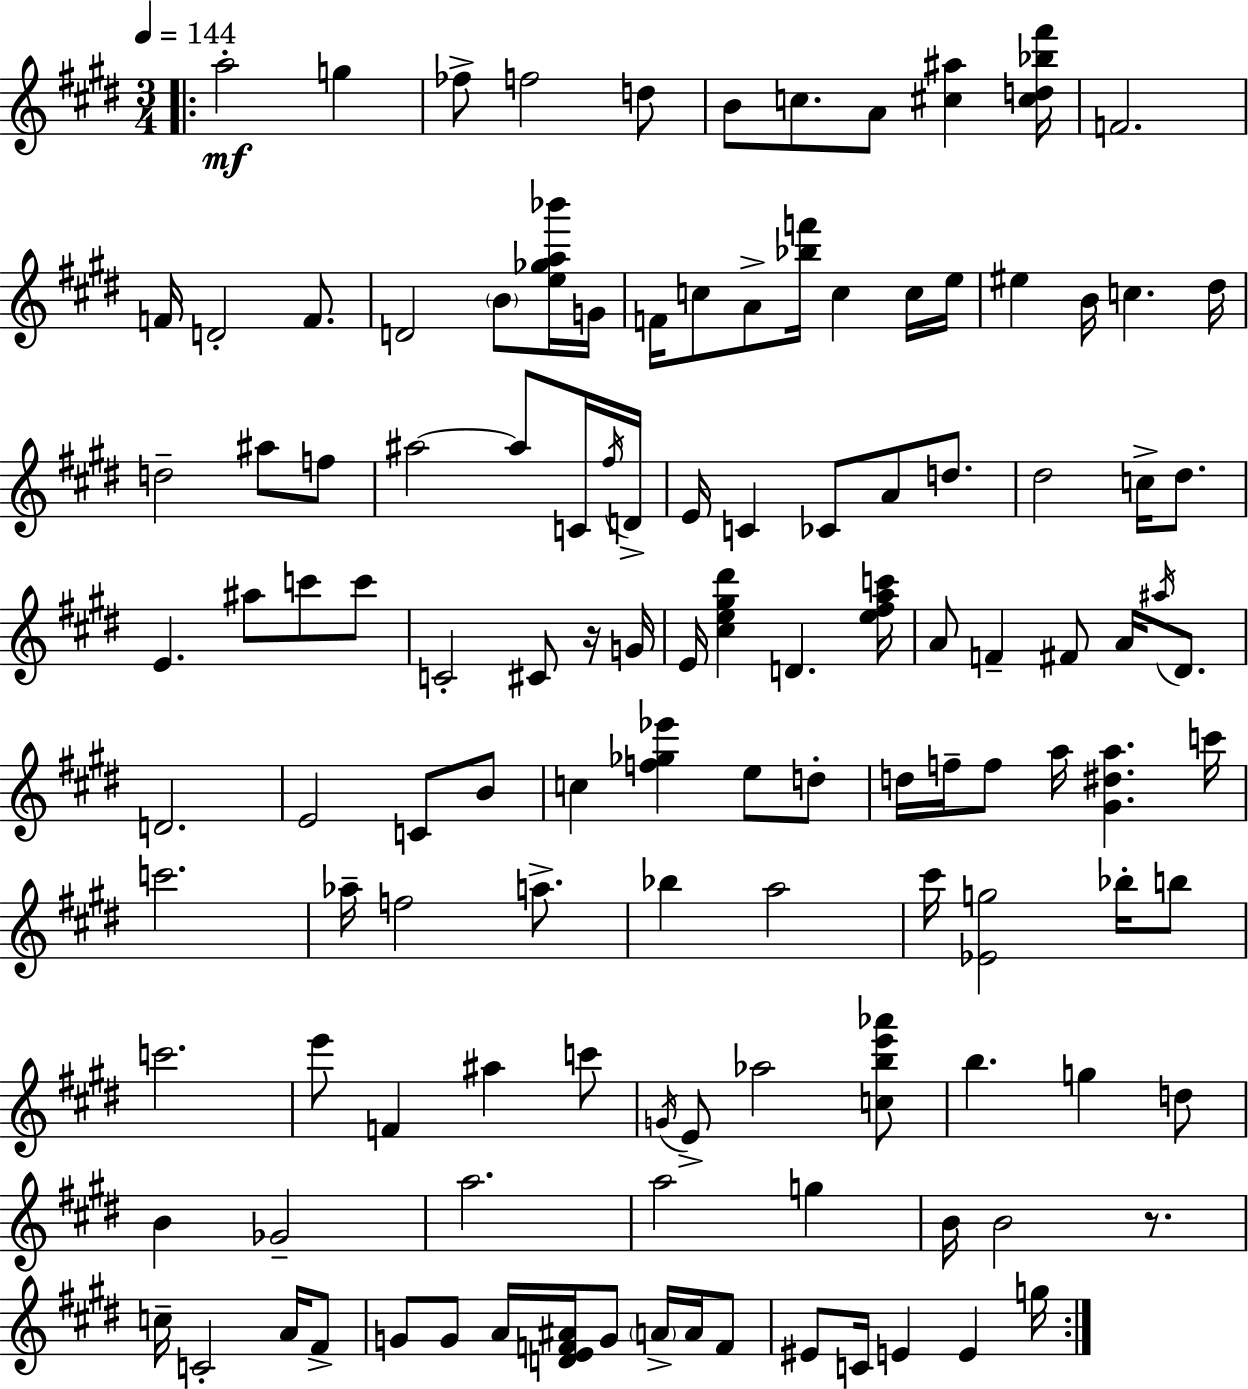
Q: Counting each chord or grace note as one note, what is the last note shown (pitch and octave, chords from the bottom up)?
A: G5